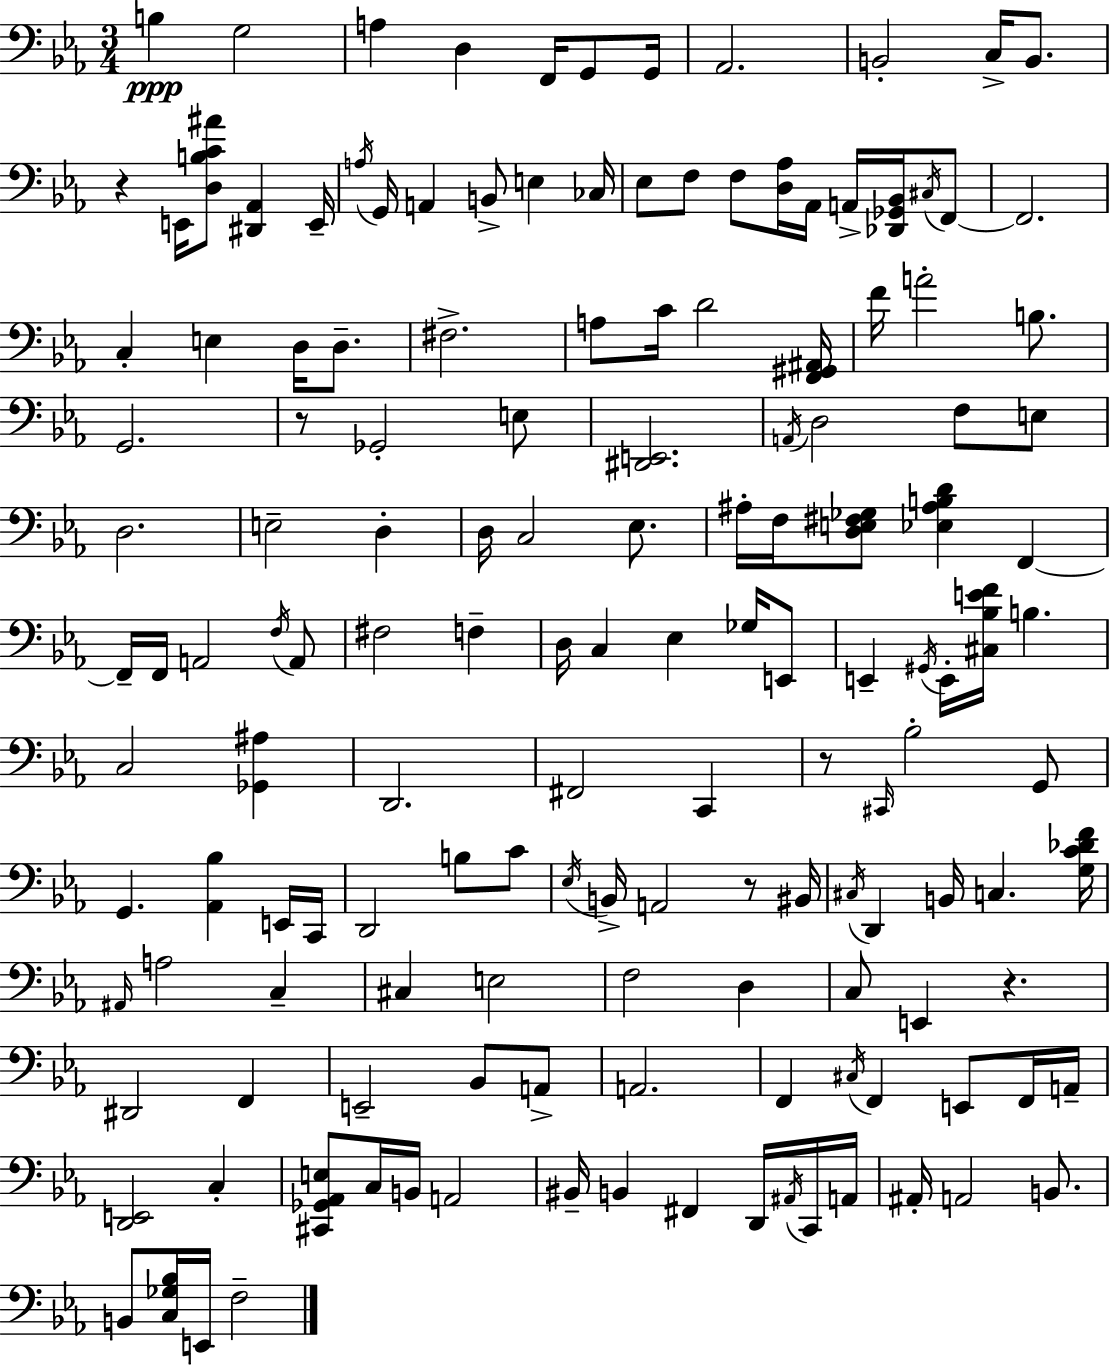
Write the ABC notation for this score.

X:1
T:
M:3/4
L:1/8
K:Eb clef=bass
!ppp!=B,2 G,4 | =A,2 D,2 F,,/2 G,, G,,/2 | A,,6 | .=B,,4 !accent!C,/2 =B,,3/2 |
z2 =E,,/2 [D,=B,C^A] [^D,,_A,,]2 !tenuto!=E,,/2 | {/=A,/2} G,,/2 =A,,2 !accent!=B,, =E,2 _C,/2 | E, F, F, [D,A,]/2 A,,/2 !accent!=A,,/2 [_D,,_G,,B,,]/2 {/^C,/2} F,,- | F,,6 |
.C,2 =E,2 D,/2 !tenuto!D,3/2 | !accent!^F,6 | =A, C/2 D4 [F,,^G,,^A,,]/2 | F/2 .=A4 =B,3/2 |
G,,6 | z ._G,,4 =E, | [^D,,=E,,]6 | {/=A,,/2} D,4 F, =E, |
D,6 | !tenuto!=E,4 .D,2 | D,/2 C,4 E,3/2 | .^A,/2 F,/2 [D,=E,^F,_G,] [_E,^A,=B,D]2 =F,,2- |
!tenuto!F,,/2 F,,/2 =A,,4 {/F,/2} =A,, | ^F,4 !tenuto!=F,2 | D,/2 C,2 E,2 _G,/2 =E,, | !tenuto!=E,,2 {/^G,,/2} .=E,,/2 [^C,B,=EF]/2 =B,3 |
C,4 [_G,,^A,]2 | D,,6 | ^F,,4 C,,2 | z {^C,,/2} .B,4 G,, |
G,,3 [A,,B,]2 =E,,/2 C,,/2 | D,,4 =B, C | {/E,/2} !accent!=B,,/2 =A,,4 z ^B,,/2 | {/^C,/2} D,,2 =B,,/2 =C,3 [G,=C_DF]/2 |
{^A,,/2} =A,4 !tenuto!C,2 | ^C,2 =E,4 | F,4 D,2 | C, =E,,2 z3 |
^D,,4 F,,2 | !tenuto!=E,,4 B,, !accent!=A,, | =A,,6 | F,,2 {/^C,/2} F,,2 =E,, F,,/2 !tenuto!=A,,/2 |
[D,,=E,,]4 .C,2 | [^C,,_G,,A,,=E,] =C,/2 =B,,/2 =A,,4 | !tenuto!^B,,/2 =B,,2 ^F,,2 D,,/2 {/^A,,/2} C,,/2 =A,,/2 | .^A,,/2 =A,,4 =B,,3/2 |
=B,, [C,_G,_B,]/2 =E,,/2 !tenuto!F,4 |]